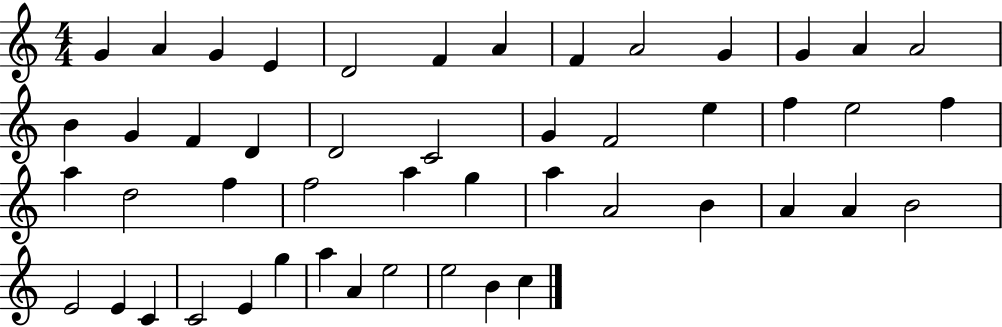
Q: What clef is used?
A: treble